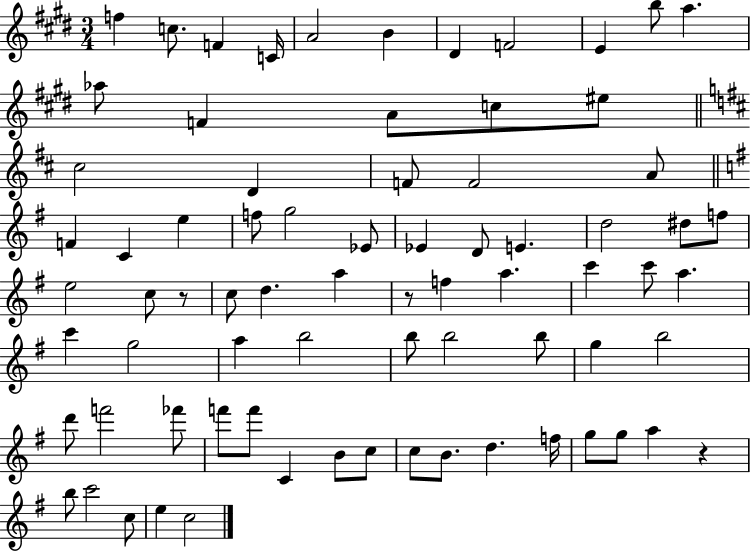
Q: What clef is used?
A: treble